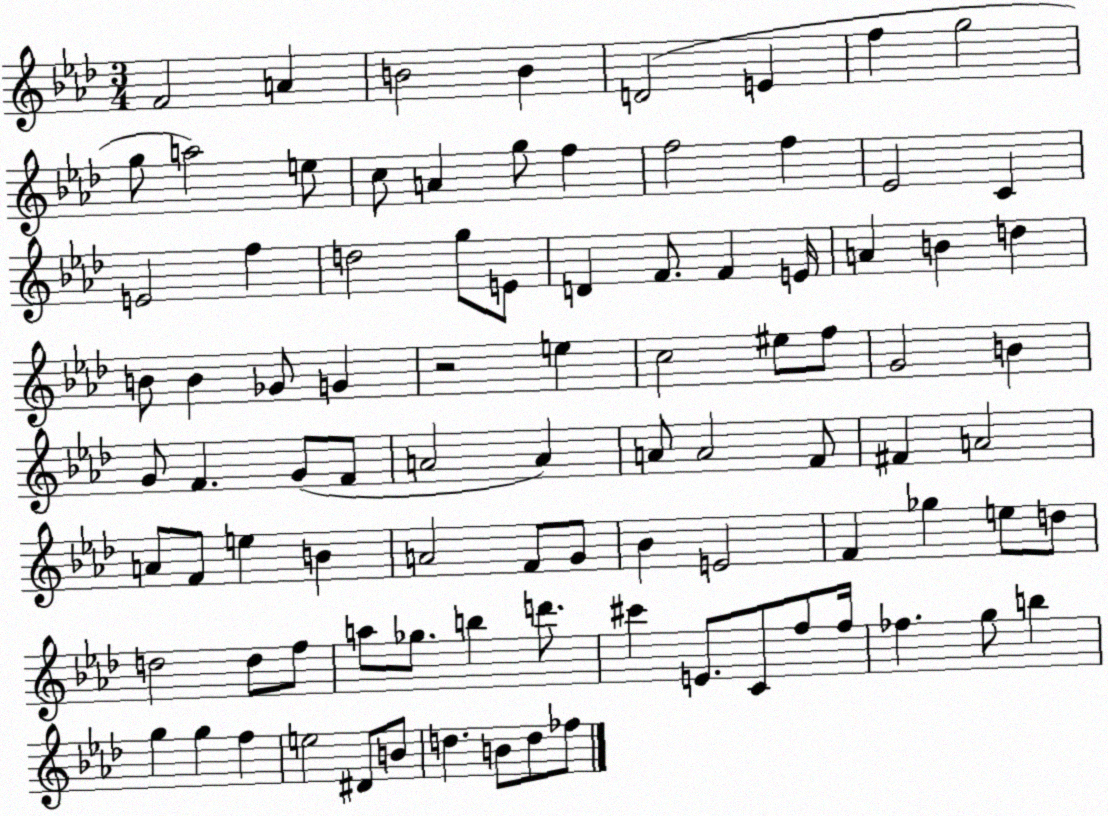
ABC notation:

X:1
T:
M:3/4
L:1/8
K:Ab
F4 =A2 | =B4 =B2 | (=D4 =E2 | f2 g4 |
g =a4) =e | c =A2 g f2 | f4 f2 | E4 C2 |
=E4 f2 | =d4 g =E | =D2 F3/2 F2 =E/2 | =A2 =B2 =d2 |
=B =B2 _G =G2 | z4 =e2 | c4 ^e f | G4 =B2 |
G F3 (G F | =A4 =A2) | =A =A4 F | ^F2 =A4 |
=A F =e2 =B2 | =A4 F G | B2 =E4 | F2 _g2 =e =d |
=d4 =d f | =a _g3/2 =b2 =d'3/2 | ^c'2 =E3/2 =C f f/2 | _f3 g =b2 |
g2 g2 f2 | =e4 ^D =B | =d3 =B =d _f |]